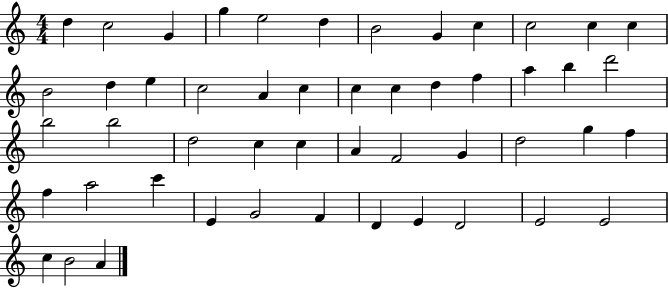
X:1
T:
M:4/4
L:1/8
K:C
d2 c4 G2 | g2 e4 d2 | B4 G2 c2 | c4 c2 c2 |
B4 d2 e2 | c4 A2 c2 | c2 c2 d2 f2 | a2 b2 d'4 |
b4 b4 | d4 c2 c2 | A2 F4 G2 | d4 g2 f2 |
f2 a4 c'2 | E2 G4 F2 | D2 E2 D4 | E4 E4 |
c2 B4 A2 |]